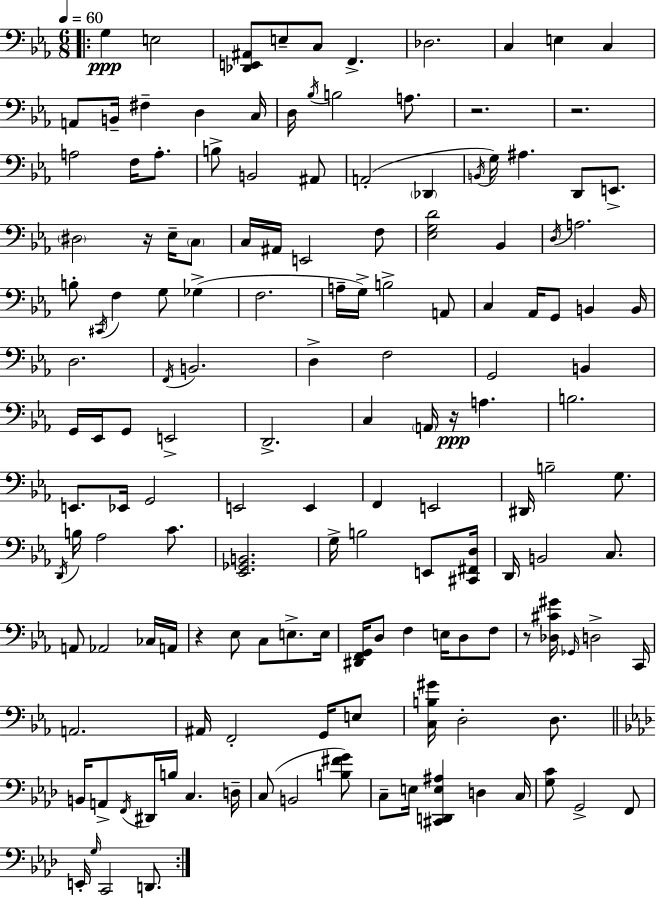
G3/q E3/h [Db2,E2,A#2]/e E3/e C3/e F2/q. Db3/h. C3/q E3/q C3/q A2/e B2/s F#3/q D3/q C3/s D3/s {Bb3/s} B3/h A3/e. R/h. R/h. A3/h F3/s A3/e. B3/e B2/h A#2/e A2/h Db2/q {B2/s} G3/s A#3/q. D2/e E2/e. D#3/h R/s Eb3/s C3/e C3/s A#2/s E2/h F3/e [Eb3,G3,D4]/h Bb2/q {D3/s} A3/h. B3/e {C#2/s} F3/q G3/e Gb3/q F3/h. A3/s G3/s B3/h A2/e C3/q Ab2/s G2/e B2/q B2/s D3/h. {F2/s} B2/h. D3/q F3/h G2/h B2/q G2/s Eb2/s G2/e E2/h D2/h. C3/q A2/s R/s A3/q. B3/h. E2/e. Eb2/s G2/h E2/h E2/q F2/q E2/h D#2/s B3/h G3/e. {D2/s} B3/s Ab3/h C4/e. [Eb2,Gb2,B2]/h. G3/s B3/h E2/e [C#2,F#2,D3]/s D2/s B2/h C3/e. A2/e Ab2/h Cb3/s A2/s R/q Eb3/e C3/e E3/e. E3/s [D#2,F2,G2]/s D3/e F3/q E3/s D3/e F3/e R/e [Db3,C#4,G#4]/s {Gb2/s} D3/h C2/s A2/h. A#2/s F2/h G2/s E3/e [C3,B3,G#4]/s D3/h D3/e. B2/s A2/e {F2/s} D#2/s B3/s C3/q. D3/s C3/e B2/h [B3,F#4,G4]/e C3/e E3/s [C#2,D2,E3,A#3]/q D3/q C3/s [G3,C4]/e G2/h F2/e E2/s {G3/s} C2/h D2/e.